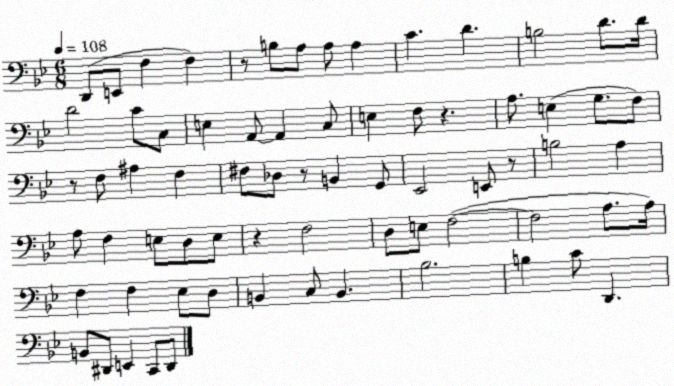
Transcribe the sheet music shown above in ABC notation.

X:1
T:
M:6/8
L:1/8
Q:1/4=108
K:Bb clef=bass
(D,, =E,, F,2 F,2) | z =B, A, A, A,2 | C3 D3 | =B,4 D3/2 D/2 |
D4 C C, | =E,2 A,,- A,,2 C, | =E,2 F, z3 | A,3/2 (=E,2 G,3/2 F,) |
z F, ^A,2 F,2 | ^F, _D, z =B,,2 G,, | E,,4 =E,, z | =B,4 A,2 |
A, F,2 =E, D, =E, | z2 F,4 | D, =E, (F,4- | F,4 A,3/2 A,/2) |
F,2 F,2 E, D, | =B,,2 C, =B,,3 | B,6 | =B,2 C D,,3 |
=B,, ^D,, =E,,2 C,, ^D,, |]